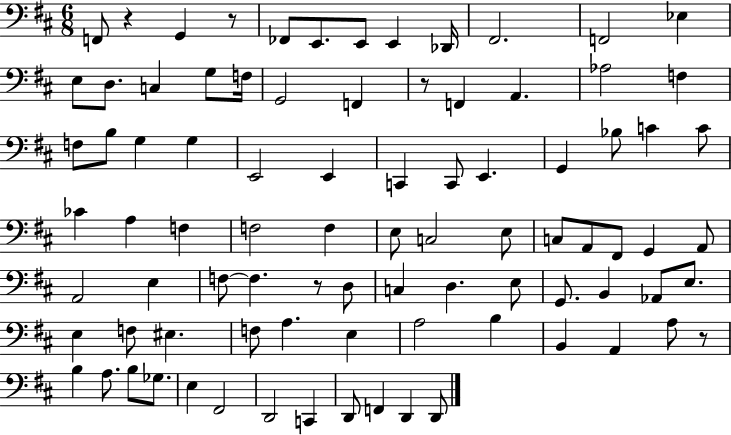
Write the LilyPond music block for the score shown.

{
  \clef bass
  \numericTimeSignature
  \time 6/8
  \key d \major
  f,8 r4 g,4 r8 | fes,8 e,8. e,8 e,4 des,16 | fis,2. | f,2 ees4 | \break e8 d8. c4 g8 f16 | g,2 f,4 | r8 f,4 a,4. | aes2 f4 | \break f8 b8 g4 g4 | e,2 e,4 | c,4 c,8 e,4. | g,4 bes8 c'4 c'8 | \break ces'4 a4 f4 | f2 f4 | e8 c2 e8 | c8 a,8 fis,8 g,4 a,8 | \break a,2 e4 | f8~ f4. r8 d8 | c4 d4. e8 | g,8. b,4 aes,8 e8. | \break e4 f8 eis4. | f8 a4. e4 | a2 b4 | b,4 a,4 a8 r8 | \break b4 a8. b8 ges8. | e4 fis,2 | d,2 c,4 | d,8 f,4 d,4 d,8 | \break \bar "|."
}